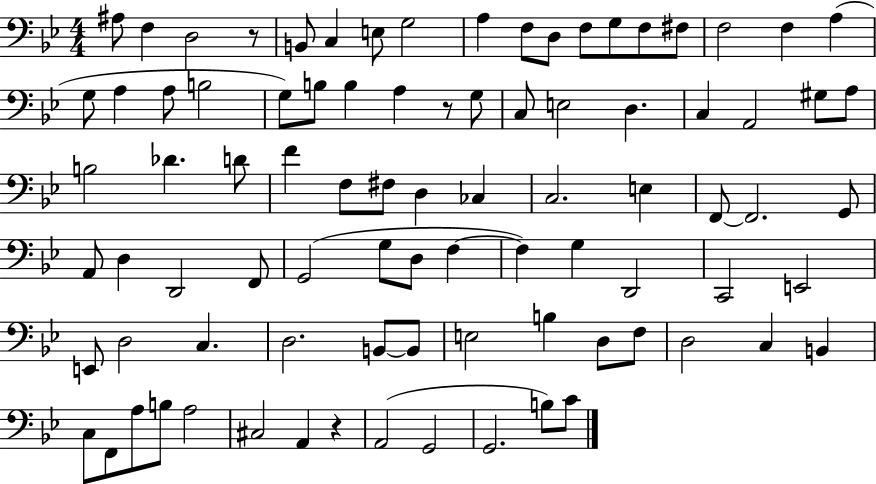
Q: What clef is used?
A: bass